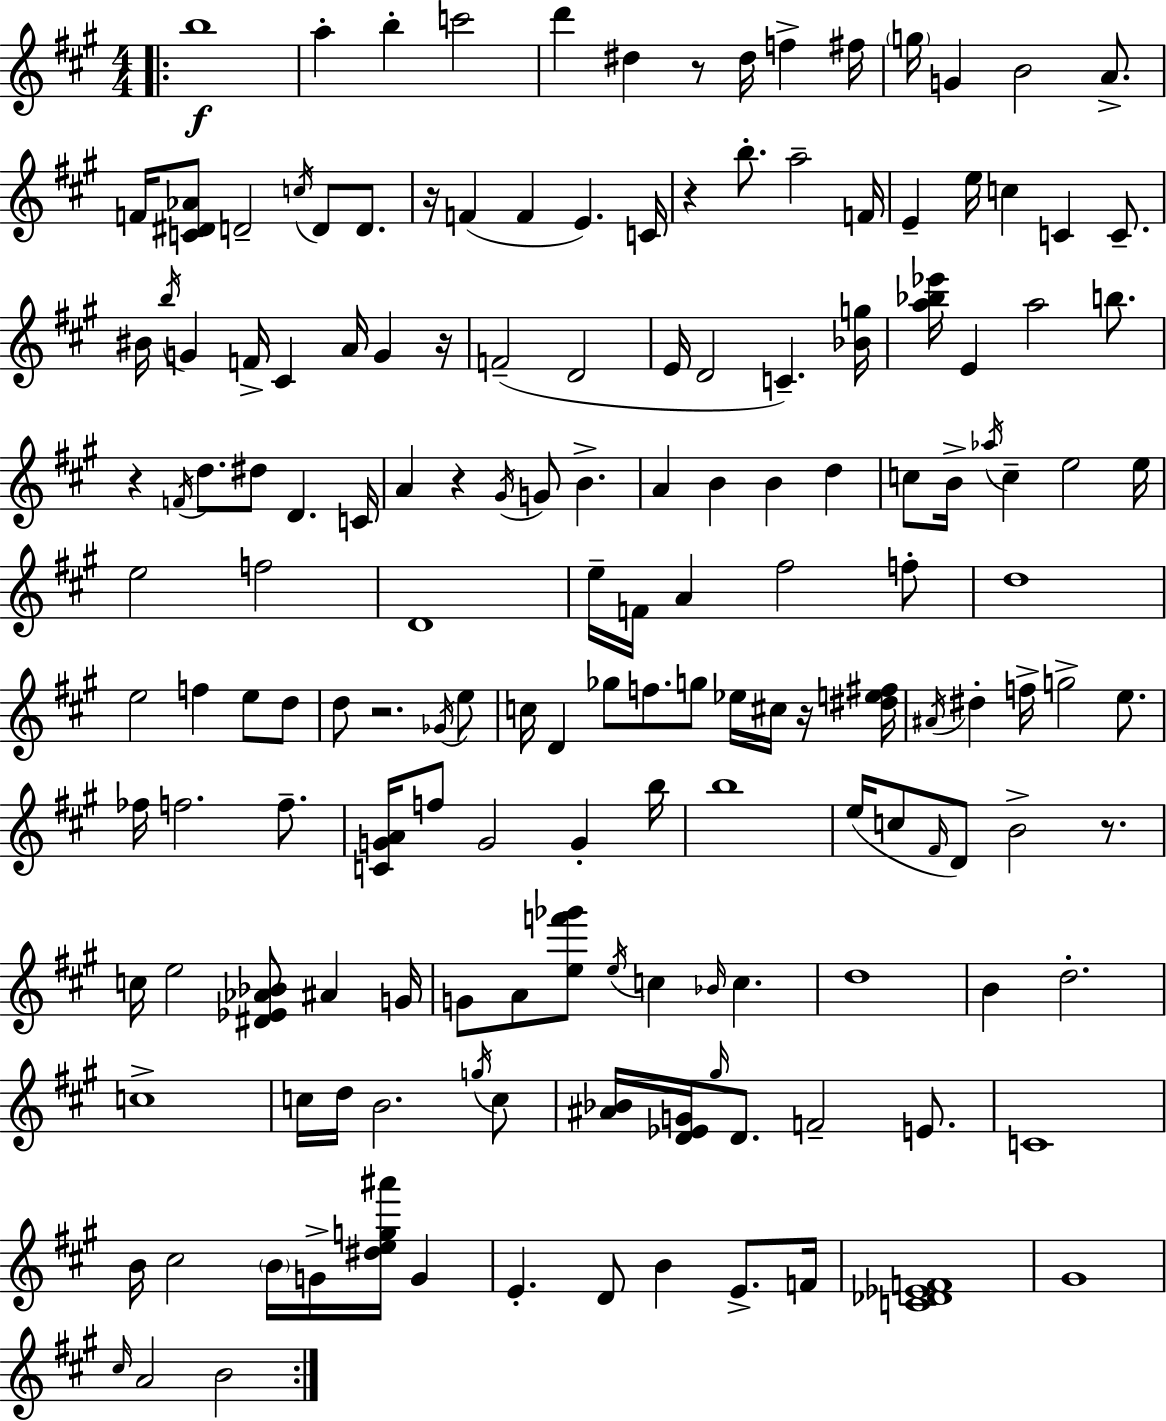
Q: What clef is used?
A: treble